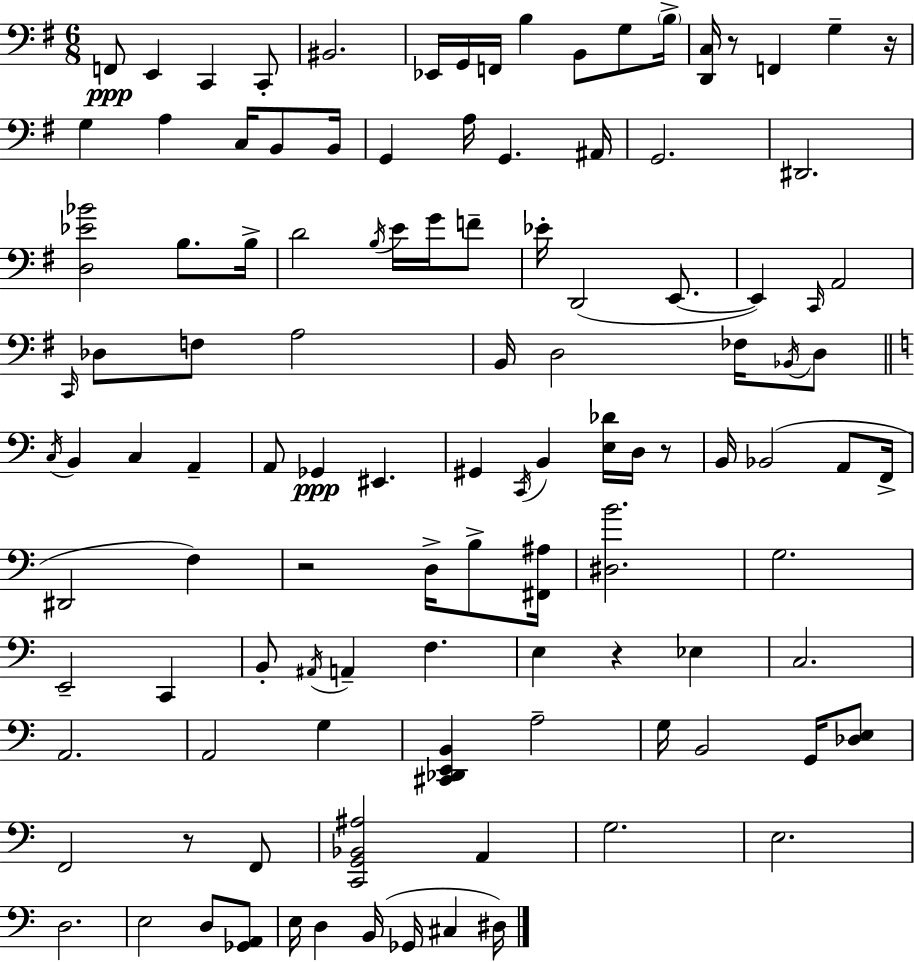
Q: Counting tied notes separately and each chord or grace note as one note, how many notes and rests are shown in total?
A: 112